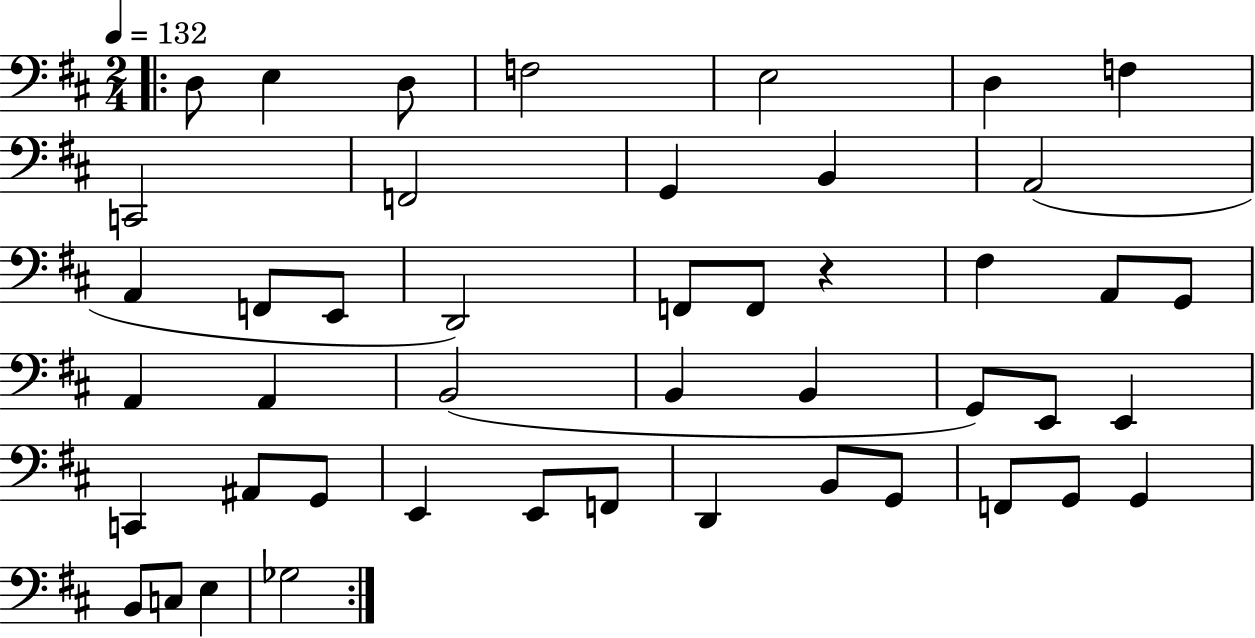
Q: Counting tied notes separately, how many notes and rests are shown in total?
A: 46